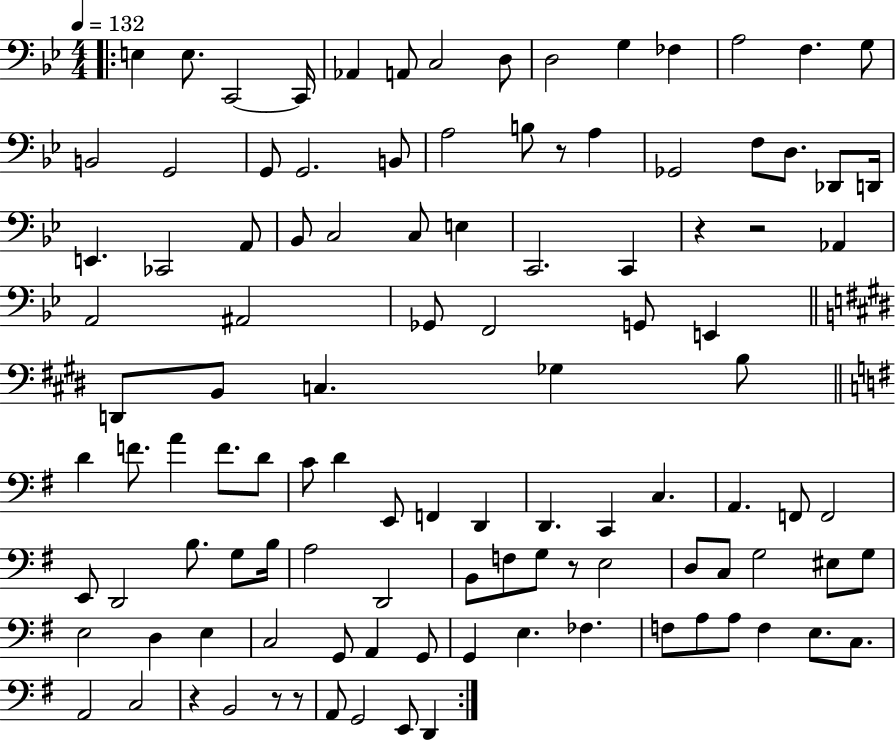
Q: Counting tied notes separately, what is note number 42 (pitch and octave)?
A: G2